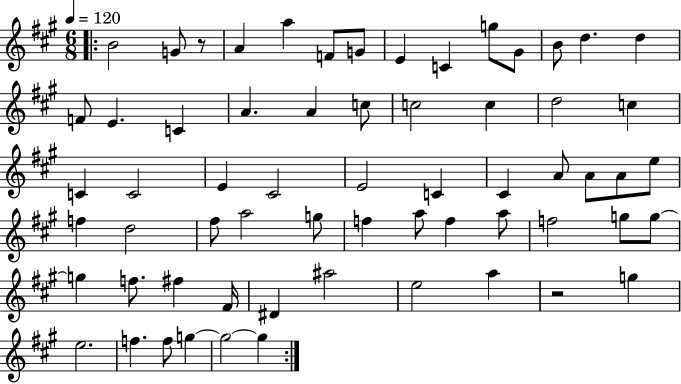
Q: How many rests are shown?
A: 2